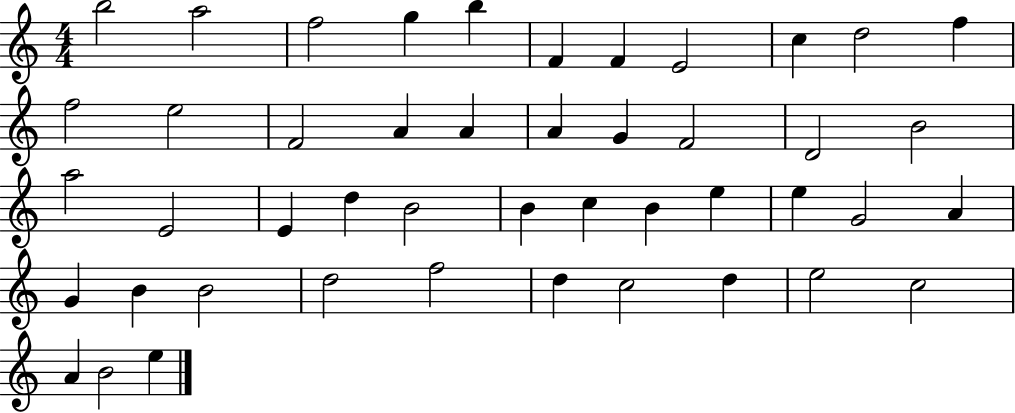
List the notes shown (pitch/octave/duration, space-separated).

B5/h A5/h F5/h G5/q B5/q F4/q F4/q E4/h C5/q D5/h F5/q F5/h E5/h F4/h A4/q A4/q A4/q G4/q F4/h D4/h B4/h A5/h E4/h E4/q D5/q B4/h B4/q C5/q B4/q E5/q E5/q G4/h A4/q G4/q B4/q B4/h D5/h F5/h D5/q C5/h D5/q E5/h C5/h A4/q B4/h E5/q